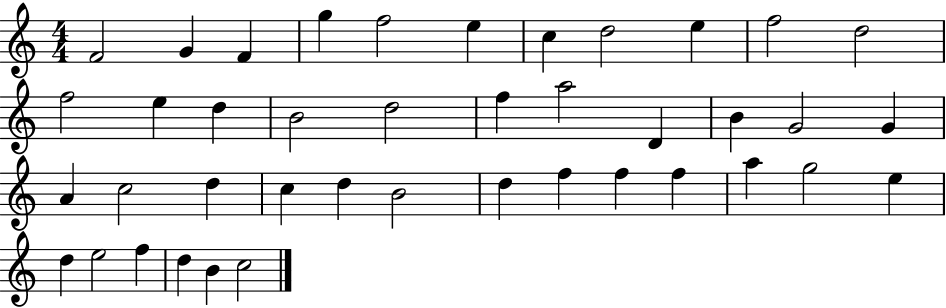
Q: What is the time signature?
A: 4/4